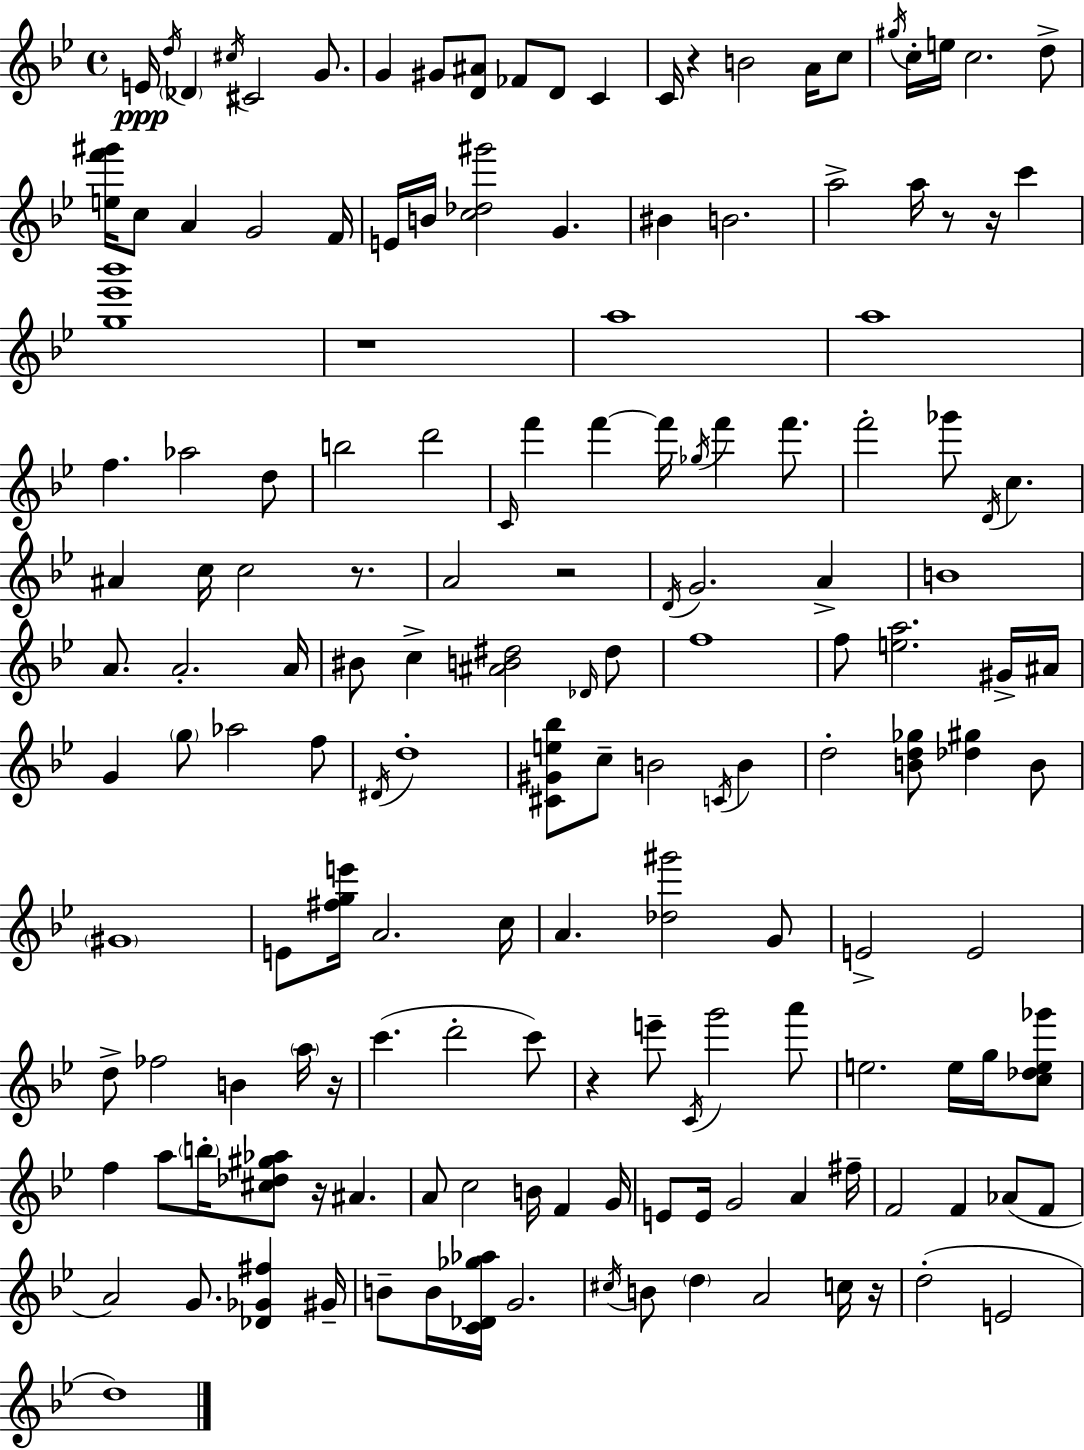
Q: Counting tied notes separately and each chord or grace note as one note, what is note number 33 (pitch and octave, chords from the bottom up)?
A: A5